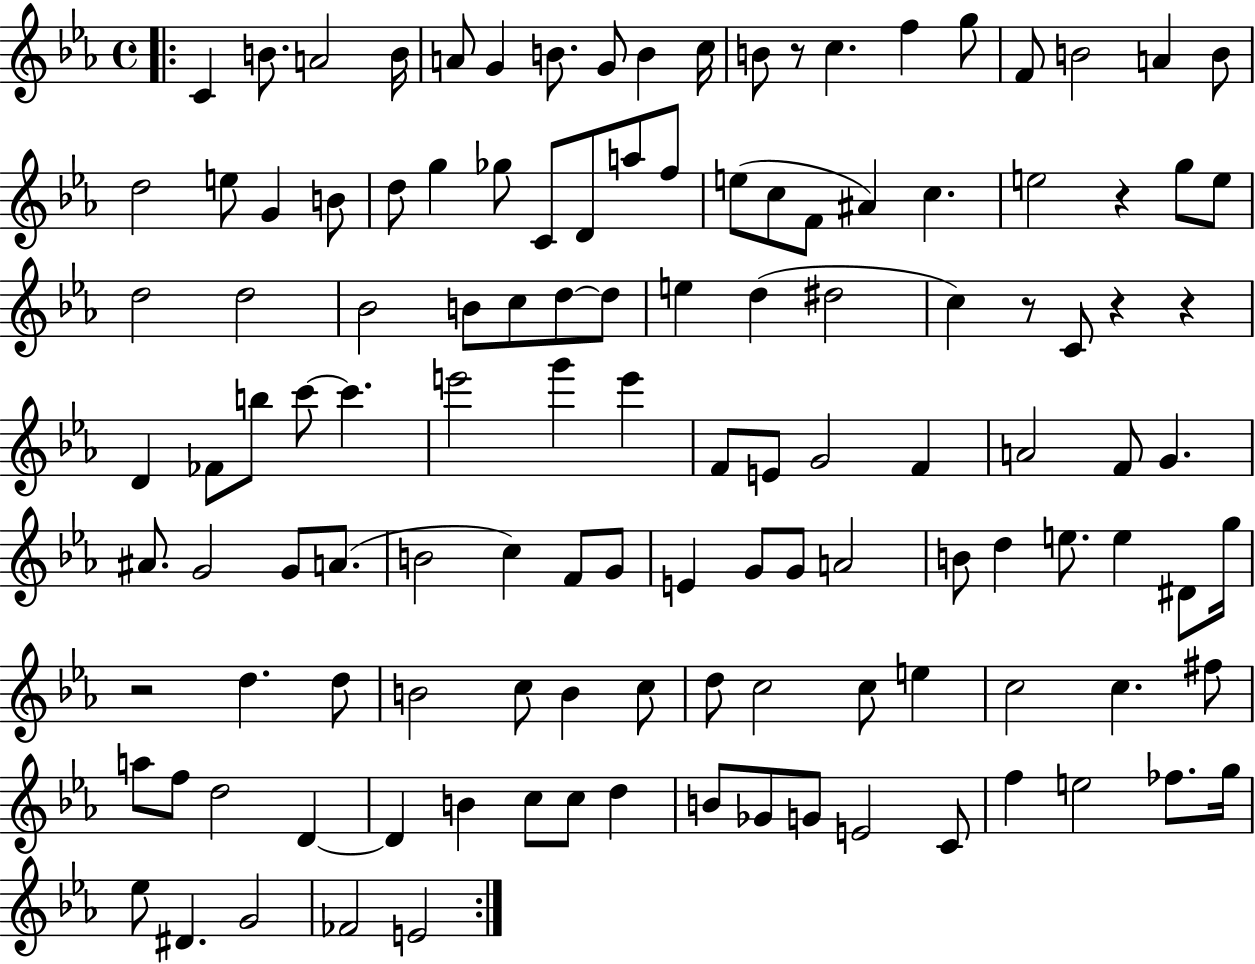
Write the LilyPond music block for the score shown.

{
  \clef treble
  \time 4/4
  \defaultTimeSignature
  \key ees \major
  \repeat volta 2 { \bar ".|:" c'4 b'8. a'2 b'16 | a'8 g'4 b'8. g'8 b'4 c''16 | b'8 r8 c''4. f''4 g''8 | f'8 b'2 a'4 b'8 | \break d''2 e''8 g'4 b'8 | d''8 g''4 ges''8 c'8 d'8 a''8 f''8 | e''8( c''8 f'8 ais'4) c''4. | e''2 r4 g''8 e''8 | \break d''2 d''2 | bes'2 b'8 c''8 d''8~ d''8 | e''4 d''4( dis''2 | c''4) r8 c'8 r4 r4 | \break d'4 fes'8 b''8 c'''8~ c'''4. | e'''2 g'''4 e'''4 | f'8 e'8 g'2 f'4 | a'2 f'8 g'4. | \break ais'8. g'2 g'8 a'8.( | b'2 c''4) f'8 g'8 | e'4 g'8 g'8 a'2 | b'8 d''4 e''8. e''4 dis'8 g''16 | \break r2 d''4. d''8 | b'2 c''8 b'4 c''8 | d''8 c''2 c''8 e''4 | c''2 c''4. fis''8 | \break a''8 f''8 d''2 d'4~ | d'4 b'4 c''8 c''8 d''4 | b'8 ges'8 g'8 e'2 c'8 | f''4 e''2 fes''8. g''16 | \break ees''8 dis'4. g'2 | fes'2 e'2 | }
}